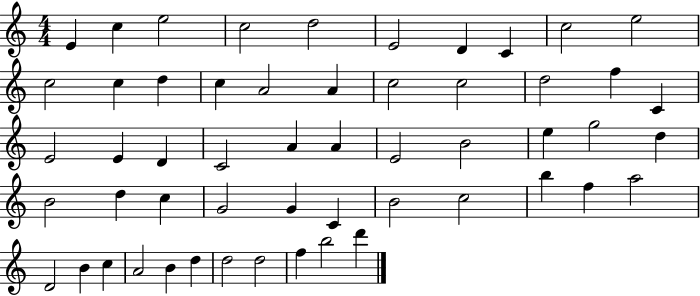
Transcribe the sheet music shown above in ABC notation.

X:1
T:
M:4/4
L:1/8
K:C
E2 c2 e4 | c4 d4 | E4 D2 C2 | c4 e4 |
c4 c2 d2 | c2 A4 A2 | c4 c4 | d4 f2 C2 |
E4 E2 D2 | C4 A2 A2 | E4 B4 | e2 g4 d2 |
B4 d2 c2 | G4 G2 C2 | B4 c4 | b2 f2 a4 |
D4 B2 c2 | A4 B2 d2 | d4 d4 | f2 b4 d'2 |]